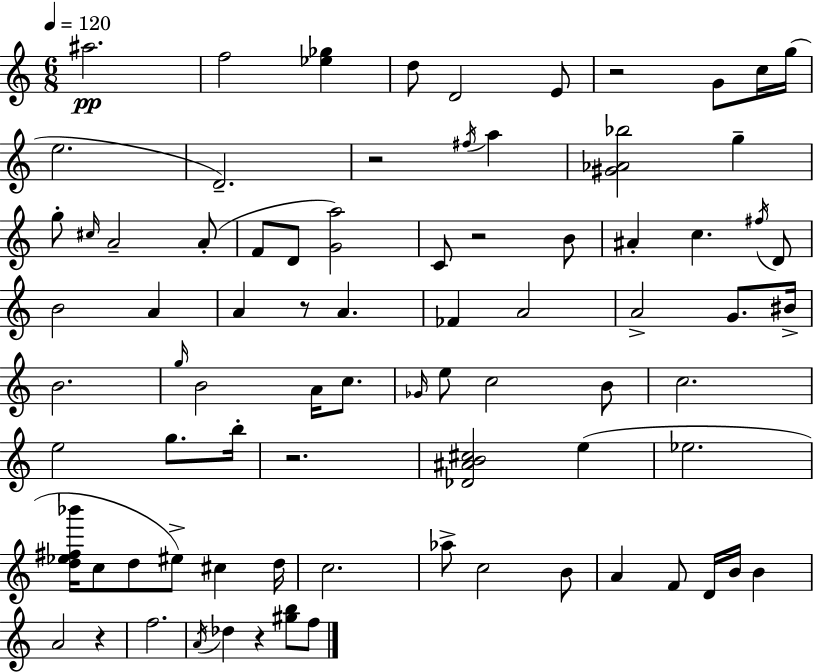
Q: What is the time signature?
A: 6/8